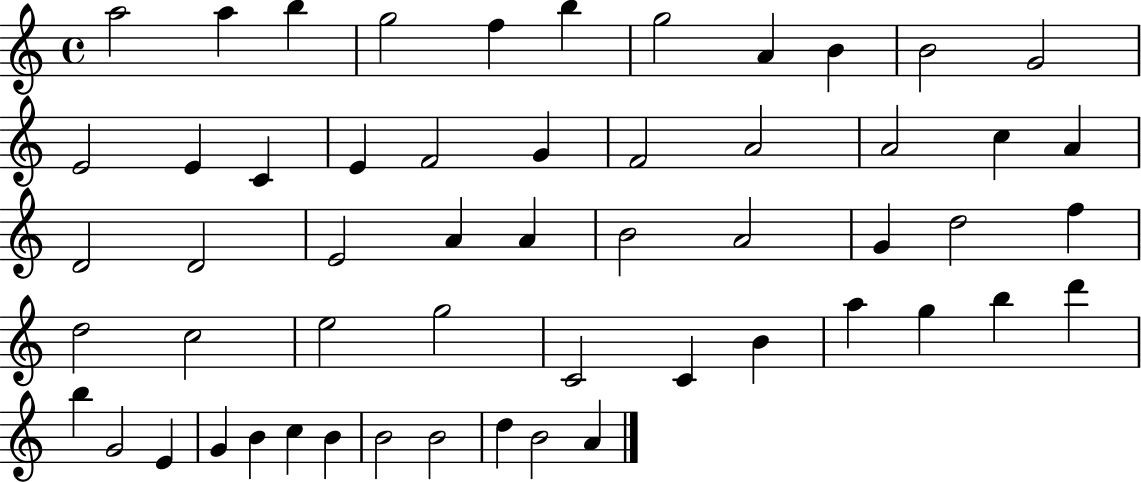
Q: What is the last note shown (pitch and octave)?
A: A4